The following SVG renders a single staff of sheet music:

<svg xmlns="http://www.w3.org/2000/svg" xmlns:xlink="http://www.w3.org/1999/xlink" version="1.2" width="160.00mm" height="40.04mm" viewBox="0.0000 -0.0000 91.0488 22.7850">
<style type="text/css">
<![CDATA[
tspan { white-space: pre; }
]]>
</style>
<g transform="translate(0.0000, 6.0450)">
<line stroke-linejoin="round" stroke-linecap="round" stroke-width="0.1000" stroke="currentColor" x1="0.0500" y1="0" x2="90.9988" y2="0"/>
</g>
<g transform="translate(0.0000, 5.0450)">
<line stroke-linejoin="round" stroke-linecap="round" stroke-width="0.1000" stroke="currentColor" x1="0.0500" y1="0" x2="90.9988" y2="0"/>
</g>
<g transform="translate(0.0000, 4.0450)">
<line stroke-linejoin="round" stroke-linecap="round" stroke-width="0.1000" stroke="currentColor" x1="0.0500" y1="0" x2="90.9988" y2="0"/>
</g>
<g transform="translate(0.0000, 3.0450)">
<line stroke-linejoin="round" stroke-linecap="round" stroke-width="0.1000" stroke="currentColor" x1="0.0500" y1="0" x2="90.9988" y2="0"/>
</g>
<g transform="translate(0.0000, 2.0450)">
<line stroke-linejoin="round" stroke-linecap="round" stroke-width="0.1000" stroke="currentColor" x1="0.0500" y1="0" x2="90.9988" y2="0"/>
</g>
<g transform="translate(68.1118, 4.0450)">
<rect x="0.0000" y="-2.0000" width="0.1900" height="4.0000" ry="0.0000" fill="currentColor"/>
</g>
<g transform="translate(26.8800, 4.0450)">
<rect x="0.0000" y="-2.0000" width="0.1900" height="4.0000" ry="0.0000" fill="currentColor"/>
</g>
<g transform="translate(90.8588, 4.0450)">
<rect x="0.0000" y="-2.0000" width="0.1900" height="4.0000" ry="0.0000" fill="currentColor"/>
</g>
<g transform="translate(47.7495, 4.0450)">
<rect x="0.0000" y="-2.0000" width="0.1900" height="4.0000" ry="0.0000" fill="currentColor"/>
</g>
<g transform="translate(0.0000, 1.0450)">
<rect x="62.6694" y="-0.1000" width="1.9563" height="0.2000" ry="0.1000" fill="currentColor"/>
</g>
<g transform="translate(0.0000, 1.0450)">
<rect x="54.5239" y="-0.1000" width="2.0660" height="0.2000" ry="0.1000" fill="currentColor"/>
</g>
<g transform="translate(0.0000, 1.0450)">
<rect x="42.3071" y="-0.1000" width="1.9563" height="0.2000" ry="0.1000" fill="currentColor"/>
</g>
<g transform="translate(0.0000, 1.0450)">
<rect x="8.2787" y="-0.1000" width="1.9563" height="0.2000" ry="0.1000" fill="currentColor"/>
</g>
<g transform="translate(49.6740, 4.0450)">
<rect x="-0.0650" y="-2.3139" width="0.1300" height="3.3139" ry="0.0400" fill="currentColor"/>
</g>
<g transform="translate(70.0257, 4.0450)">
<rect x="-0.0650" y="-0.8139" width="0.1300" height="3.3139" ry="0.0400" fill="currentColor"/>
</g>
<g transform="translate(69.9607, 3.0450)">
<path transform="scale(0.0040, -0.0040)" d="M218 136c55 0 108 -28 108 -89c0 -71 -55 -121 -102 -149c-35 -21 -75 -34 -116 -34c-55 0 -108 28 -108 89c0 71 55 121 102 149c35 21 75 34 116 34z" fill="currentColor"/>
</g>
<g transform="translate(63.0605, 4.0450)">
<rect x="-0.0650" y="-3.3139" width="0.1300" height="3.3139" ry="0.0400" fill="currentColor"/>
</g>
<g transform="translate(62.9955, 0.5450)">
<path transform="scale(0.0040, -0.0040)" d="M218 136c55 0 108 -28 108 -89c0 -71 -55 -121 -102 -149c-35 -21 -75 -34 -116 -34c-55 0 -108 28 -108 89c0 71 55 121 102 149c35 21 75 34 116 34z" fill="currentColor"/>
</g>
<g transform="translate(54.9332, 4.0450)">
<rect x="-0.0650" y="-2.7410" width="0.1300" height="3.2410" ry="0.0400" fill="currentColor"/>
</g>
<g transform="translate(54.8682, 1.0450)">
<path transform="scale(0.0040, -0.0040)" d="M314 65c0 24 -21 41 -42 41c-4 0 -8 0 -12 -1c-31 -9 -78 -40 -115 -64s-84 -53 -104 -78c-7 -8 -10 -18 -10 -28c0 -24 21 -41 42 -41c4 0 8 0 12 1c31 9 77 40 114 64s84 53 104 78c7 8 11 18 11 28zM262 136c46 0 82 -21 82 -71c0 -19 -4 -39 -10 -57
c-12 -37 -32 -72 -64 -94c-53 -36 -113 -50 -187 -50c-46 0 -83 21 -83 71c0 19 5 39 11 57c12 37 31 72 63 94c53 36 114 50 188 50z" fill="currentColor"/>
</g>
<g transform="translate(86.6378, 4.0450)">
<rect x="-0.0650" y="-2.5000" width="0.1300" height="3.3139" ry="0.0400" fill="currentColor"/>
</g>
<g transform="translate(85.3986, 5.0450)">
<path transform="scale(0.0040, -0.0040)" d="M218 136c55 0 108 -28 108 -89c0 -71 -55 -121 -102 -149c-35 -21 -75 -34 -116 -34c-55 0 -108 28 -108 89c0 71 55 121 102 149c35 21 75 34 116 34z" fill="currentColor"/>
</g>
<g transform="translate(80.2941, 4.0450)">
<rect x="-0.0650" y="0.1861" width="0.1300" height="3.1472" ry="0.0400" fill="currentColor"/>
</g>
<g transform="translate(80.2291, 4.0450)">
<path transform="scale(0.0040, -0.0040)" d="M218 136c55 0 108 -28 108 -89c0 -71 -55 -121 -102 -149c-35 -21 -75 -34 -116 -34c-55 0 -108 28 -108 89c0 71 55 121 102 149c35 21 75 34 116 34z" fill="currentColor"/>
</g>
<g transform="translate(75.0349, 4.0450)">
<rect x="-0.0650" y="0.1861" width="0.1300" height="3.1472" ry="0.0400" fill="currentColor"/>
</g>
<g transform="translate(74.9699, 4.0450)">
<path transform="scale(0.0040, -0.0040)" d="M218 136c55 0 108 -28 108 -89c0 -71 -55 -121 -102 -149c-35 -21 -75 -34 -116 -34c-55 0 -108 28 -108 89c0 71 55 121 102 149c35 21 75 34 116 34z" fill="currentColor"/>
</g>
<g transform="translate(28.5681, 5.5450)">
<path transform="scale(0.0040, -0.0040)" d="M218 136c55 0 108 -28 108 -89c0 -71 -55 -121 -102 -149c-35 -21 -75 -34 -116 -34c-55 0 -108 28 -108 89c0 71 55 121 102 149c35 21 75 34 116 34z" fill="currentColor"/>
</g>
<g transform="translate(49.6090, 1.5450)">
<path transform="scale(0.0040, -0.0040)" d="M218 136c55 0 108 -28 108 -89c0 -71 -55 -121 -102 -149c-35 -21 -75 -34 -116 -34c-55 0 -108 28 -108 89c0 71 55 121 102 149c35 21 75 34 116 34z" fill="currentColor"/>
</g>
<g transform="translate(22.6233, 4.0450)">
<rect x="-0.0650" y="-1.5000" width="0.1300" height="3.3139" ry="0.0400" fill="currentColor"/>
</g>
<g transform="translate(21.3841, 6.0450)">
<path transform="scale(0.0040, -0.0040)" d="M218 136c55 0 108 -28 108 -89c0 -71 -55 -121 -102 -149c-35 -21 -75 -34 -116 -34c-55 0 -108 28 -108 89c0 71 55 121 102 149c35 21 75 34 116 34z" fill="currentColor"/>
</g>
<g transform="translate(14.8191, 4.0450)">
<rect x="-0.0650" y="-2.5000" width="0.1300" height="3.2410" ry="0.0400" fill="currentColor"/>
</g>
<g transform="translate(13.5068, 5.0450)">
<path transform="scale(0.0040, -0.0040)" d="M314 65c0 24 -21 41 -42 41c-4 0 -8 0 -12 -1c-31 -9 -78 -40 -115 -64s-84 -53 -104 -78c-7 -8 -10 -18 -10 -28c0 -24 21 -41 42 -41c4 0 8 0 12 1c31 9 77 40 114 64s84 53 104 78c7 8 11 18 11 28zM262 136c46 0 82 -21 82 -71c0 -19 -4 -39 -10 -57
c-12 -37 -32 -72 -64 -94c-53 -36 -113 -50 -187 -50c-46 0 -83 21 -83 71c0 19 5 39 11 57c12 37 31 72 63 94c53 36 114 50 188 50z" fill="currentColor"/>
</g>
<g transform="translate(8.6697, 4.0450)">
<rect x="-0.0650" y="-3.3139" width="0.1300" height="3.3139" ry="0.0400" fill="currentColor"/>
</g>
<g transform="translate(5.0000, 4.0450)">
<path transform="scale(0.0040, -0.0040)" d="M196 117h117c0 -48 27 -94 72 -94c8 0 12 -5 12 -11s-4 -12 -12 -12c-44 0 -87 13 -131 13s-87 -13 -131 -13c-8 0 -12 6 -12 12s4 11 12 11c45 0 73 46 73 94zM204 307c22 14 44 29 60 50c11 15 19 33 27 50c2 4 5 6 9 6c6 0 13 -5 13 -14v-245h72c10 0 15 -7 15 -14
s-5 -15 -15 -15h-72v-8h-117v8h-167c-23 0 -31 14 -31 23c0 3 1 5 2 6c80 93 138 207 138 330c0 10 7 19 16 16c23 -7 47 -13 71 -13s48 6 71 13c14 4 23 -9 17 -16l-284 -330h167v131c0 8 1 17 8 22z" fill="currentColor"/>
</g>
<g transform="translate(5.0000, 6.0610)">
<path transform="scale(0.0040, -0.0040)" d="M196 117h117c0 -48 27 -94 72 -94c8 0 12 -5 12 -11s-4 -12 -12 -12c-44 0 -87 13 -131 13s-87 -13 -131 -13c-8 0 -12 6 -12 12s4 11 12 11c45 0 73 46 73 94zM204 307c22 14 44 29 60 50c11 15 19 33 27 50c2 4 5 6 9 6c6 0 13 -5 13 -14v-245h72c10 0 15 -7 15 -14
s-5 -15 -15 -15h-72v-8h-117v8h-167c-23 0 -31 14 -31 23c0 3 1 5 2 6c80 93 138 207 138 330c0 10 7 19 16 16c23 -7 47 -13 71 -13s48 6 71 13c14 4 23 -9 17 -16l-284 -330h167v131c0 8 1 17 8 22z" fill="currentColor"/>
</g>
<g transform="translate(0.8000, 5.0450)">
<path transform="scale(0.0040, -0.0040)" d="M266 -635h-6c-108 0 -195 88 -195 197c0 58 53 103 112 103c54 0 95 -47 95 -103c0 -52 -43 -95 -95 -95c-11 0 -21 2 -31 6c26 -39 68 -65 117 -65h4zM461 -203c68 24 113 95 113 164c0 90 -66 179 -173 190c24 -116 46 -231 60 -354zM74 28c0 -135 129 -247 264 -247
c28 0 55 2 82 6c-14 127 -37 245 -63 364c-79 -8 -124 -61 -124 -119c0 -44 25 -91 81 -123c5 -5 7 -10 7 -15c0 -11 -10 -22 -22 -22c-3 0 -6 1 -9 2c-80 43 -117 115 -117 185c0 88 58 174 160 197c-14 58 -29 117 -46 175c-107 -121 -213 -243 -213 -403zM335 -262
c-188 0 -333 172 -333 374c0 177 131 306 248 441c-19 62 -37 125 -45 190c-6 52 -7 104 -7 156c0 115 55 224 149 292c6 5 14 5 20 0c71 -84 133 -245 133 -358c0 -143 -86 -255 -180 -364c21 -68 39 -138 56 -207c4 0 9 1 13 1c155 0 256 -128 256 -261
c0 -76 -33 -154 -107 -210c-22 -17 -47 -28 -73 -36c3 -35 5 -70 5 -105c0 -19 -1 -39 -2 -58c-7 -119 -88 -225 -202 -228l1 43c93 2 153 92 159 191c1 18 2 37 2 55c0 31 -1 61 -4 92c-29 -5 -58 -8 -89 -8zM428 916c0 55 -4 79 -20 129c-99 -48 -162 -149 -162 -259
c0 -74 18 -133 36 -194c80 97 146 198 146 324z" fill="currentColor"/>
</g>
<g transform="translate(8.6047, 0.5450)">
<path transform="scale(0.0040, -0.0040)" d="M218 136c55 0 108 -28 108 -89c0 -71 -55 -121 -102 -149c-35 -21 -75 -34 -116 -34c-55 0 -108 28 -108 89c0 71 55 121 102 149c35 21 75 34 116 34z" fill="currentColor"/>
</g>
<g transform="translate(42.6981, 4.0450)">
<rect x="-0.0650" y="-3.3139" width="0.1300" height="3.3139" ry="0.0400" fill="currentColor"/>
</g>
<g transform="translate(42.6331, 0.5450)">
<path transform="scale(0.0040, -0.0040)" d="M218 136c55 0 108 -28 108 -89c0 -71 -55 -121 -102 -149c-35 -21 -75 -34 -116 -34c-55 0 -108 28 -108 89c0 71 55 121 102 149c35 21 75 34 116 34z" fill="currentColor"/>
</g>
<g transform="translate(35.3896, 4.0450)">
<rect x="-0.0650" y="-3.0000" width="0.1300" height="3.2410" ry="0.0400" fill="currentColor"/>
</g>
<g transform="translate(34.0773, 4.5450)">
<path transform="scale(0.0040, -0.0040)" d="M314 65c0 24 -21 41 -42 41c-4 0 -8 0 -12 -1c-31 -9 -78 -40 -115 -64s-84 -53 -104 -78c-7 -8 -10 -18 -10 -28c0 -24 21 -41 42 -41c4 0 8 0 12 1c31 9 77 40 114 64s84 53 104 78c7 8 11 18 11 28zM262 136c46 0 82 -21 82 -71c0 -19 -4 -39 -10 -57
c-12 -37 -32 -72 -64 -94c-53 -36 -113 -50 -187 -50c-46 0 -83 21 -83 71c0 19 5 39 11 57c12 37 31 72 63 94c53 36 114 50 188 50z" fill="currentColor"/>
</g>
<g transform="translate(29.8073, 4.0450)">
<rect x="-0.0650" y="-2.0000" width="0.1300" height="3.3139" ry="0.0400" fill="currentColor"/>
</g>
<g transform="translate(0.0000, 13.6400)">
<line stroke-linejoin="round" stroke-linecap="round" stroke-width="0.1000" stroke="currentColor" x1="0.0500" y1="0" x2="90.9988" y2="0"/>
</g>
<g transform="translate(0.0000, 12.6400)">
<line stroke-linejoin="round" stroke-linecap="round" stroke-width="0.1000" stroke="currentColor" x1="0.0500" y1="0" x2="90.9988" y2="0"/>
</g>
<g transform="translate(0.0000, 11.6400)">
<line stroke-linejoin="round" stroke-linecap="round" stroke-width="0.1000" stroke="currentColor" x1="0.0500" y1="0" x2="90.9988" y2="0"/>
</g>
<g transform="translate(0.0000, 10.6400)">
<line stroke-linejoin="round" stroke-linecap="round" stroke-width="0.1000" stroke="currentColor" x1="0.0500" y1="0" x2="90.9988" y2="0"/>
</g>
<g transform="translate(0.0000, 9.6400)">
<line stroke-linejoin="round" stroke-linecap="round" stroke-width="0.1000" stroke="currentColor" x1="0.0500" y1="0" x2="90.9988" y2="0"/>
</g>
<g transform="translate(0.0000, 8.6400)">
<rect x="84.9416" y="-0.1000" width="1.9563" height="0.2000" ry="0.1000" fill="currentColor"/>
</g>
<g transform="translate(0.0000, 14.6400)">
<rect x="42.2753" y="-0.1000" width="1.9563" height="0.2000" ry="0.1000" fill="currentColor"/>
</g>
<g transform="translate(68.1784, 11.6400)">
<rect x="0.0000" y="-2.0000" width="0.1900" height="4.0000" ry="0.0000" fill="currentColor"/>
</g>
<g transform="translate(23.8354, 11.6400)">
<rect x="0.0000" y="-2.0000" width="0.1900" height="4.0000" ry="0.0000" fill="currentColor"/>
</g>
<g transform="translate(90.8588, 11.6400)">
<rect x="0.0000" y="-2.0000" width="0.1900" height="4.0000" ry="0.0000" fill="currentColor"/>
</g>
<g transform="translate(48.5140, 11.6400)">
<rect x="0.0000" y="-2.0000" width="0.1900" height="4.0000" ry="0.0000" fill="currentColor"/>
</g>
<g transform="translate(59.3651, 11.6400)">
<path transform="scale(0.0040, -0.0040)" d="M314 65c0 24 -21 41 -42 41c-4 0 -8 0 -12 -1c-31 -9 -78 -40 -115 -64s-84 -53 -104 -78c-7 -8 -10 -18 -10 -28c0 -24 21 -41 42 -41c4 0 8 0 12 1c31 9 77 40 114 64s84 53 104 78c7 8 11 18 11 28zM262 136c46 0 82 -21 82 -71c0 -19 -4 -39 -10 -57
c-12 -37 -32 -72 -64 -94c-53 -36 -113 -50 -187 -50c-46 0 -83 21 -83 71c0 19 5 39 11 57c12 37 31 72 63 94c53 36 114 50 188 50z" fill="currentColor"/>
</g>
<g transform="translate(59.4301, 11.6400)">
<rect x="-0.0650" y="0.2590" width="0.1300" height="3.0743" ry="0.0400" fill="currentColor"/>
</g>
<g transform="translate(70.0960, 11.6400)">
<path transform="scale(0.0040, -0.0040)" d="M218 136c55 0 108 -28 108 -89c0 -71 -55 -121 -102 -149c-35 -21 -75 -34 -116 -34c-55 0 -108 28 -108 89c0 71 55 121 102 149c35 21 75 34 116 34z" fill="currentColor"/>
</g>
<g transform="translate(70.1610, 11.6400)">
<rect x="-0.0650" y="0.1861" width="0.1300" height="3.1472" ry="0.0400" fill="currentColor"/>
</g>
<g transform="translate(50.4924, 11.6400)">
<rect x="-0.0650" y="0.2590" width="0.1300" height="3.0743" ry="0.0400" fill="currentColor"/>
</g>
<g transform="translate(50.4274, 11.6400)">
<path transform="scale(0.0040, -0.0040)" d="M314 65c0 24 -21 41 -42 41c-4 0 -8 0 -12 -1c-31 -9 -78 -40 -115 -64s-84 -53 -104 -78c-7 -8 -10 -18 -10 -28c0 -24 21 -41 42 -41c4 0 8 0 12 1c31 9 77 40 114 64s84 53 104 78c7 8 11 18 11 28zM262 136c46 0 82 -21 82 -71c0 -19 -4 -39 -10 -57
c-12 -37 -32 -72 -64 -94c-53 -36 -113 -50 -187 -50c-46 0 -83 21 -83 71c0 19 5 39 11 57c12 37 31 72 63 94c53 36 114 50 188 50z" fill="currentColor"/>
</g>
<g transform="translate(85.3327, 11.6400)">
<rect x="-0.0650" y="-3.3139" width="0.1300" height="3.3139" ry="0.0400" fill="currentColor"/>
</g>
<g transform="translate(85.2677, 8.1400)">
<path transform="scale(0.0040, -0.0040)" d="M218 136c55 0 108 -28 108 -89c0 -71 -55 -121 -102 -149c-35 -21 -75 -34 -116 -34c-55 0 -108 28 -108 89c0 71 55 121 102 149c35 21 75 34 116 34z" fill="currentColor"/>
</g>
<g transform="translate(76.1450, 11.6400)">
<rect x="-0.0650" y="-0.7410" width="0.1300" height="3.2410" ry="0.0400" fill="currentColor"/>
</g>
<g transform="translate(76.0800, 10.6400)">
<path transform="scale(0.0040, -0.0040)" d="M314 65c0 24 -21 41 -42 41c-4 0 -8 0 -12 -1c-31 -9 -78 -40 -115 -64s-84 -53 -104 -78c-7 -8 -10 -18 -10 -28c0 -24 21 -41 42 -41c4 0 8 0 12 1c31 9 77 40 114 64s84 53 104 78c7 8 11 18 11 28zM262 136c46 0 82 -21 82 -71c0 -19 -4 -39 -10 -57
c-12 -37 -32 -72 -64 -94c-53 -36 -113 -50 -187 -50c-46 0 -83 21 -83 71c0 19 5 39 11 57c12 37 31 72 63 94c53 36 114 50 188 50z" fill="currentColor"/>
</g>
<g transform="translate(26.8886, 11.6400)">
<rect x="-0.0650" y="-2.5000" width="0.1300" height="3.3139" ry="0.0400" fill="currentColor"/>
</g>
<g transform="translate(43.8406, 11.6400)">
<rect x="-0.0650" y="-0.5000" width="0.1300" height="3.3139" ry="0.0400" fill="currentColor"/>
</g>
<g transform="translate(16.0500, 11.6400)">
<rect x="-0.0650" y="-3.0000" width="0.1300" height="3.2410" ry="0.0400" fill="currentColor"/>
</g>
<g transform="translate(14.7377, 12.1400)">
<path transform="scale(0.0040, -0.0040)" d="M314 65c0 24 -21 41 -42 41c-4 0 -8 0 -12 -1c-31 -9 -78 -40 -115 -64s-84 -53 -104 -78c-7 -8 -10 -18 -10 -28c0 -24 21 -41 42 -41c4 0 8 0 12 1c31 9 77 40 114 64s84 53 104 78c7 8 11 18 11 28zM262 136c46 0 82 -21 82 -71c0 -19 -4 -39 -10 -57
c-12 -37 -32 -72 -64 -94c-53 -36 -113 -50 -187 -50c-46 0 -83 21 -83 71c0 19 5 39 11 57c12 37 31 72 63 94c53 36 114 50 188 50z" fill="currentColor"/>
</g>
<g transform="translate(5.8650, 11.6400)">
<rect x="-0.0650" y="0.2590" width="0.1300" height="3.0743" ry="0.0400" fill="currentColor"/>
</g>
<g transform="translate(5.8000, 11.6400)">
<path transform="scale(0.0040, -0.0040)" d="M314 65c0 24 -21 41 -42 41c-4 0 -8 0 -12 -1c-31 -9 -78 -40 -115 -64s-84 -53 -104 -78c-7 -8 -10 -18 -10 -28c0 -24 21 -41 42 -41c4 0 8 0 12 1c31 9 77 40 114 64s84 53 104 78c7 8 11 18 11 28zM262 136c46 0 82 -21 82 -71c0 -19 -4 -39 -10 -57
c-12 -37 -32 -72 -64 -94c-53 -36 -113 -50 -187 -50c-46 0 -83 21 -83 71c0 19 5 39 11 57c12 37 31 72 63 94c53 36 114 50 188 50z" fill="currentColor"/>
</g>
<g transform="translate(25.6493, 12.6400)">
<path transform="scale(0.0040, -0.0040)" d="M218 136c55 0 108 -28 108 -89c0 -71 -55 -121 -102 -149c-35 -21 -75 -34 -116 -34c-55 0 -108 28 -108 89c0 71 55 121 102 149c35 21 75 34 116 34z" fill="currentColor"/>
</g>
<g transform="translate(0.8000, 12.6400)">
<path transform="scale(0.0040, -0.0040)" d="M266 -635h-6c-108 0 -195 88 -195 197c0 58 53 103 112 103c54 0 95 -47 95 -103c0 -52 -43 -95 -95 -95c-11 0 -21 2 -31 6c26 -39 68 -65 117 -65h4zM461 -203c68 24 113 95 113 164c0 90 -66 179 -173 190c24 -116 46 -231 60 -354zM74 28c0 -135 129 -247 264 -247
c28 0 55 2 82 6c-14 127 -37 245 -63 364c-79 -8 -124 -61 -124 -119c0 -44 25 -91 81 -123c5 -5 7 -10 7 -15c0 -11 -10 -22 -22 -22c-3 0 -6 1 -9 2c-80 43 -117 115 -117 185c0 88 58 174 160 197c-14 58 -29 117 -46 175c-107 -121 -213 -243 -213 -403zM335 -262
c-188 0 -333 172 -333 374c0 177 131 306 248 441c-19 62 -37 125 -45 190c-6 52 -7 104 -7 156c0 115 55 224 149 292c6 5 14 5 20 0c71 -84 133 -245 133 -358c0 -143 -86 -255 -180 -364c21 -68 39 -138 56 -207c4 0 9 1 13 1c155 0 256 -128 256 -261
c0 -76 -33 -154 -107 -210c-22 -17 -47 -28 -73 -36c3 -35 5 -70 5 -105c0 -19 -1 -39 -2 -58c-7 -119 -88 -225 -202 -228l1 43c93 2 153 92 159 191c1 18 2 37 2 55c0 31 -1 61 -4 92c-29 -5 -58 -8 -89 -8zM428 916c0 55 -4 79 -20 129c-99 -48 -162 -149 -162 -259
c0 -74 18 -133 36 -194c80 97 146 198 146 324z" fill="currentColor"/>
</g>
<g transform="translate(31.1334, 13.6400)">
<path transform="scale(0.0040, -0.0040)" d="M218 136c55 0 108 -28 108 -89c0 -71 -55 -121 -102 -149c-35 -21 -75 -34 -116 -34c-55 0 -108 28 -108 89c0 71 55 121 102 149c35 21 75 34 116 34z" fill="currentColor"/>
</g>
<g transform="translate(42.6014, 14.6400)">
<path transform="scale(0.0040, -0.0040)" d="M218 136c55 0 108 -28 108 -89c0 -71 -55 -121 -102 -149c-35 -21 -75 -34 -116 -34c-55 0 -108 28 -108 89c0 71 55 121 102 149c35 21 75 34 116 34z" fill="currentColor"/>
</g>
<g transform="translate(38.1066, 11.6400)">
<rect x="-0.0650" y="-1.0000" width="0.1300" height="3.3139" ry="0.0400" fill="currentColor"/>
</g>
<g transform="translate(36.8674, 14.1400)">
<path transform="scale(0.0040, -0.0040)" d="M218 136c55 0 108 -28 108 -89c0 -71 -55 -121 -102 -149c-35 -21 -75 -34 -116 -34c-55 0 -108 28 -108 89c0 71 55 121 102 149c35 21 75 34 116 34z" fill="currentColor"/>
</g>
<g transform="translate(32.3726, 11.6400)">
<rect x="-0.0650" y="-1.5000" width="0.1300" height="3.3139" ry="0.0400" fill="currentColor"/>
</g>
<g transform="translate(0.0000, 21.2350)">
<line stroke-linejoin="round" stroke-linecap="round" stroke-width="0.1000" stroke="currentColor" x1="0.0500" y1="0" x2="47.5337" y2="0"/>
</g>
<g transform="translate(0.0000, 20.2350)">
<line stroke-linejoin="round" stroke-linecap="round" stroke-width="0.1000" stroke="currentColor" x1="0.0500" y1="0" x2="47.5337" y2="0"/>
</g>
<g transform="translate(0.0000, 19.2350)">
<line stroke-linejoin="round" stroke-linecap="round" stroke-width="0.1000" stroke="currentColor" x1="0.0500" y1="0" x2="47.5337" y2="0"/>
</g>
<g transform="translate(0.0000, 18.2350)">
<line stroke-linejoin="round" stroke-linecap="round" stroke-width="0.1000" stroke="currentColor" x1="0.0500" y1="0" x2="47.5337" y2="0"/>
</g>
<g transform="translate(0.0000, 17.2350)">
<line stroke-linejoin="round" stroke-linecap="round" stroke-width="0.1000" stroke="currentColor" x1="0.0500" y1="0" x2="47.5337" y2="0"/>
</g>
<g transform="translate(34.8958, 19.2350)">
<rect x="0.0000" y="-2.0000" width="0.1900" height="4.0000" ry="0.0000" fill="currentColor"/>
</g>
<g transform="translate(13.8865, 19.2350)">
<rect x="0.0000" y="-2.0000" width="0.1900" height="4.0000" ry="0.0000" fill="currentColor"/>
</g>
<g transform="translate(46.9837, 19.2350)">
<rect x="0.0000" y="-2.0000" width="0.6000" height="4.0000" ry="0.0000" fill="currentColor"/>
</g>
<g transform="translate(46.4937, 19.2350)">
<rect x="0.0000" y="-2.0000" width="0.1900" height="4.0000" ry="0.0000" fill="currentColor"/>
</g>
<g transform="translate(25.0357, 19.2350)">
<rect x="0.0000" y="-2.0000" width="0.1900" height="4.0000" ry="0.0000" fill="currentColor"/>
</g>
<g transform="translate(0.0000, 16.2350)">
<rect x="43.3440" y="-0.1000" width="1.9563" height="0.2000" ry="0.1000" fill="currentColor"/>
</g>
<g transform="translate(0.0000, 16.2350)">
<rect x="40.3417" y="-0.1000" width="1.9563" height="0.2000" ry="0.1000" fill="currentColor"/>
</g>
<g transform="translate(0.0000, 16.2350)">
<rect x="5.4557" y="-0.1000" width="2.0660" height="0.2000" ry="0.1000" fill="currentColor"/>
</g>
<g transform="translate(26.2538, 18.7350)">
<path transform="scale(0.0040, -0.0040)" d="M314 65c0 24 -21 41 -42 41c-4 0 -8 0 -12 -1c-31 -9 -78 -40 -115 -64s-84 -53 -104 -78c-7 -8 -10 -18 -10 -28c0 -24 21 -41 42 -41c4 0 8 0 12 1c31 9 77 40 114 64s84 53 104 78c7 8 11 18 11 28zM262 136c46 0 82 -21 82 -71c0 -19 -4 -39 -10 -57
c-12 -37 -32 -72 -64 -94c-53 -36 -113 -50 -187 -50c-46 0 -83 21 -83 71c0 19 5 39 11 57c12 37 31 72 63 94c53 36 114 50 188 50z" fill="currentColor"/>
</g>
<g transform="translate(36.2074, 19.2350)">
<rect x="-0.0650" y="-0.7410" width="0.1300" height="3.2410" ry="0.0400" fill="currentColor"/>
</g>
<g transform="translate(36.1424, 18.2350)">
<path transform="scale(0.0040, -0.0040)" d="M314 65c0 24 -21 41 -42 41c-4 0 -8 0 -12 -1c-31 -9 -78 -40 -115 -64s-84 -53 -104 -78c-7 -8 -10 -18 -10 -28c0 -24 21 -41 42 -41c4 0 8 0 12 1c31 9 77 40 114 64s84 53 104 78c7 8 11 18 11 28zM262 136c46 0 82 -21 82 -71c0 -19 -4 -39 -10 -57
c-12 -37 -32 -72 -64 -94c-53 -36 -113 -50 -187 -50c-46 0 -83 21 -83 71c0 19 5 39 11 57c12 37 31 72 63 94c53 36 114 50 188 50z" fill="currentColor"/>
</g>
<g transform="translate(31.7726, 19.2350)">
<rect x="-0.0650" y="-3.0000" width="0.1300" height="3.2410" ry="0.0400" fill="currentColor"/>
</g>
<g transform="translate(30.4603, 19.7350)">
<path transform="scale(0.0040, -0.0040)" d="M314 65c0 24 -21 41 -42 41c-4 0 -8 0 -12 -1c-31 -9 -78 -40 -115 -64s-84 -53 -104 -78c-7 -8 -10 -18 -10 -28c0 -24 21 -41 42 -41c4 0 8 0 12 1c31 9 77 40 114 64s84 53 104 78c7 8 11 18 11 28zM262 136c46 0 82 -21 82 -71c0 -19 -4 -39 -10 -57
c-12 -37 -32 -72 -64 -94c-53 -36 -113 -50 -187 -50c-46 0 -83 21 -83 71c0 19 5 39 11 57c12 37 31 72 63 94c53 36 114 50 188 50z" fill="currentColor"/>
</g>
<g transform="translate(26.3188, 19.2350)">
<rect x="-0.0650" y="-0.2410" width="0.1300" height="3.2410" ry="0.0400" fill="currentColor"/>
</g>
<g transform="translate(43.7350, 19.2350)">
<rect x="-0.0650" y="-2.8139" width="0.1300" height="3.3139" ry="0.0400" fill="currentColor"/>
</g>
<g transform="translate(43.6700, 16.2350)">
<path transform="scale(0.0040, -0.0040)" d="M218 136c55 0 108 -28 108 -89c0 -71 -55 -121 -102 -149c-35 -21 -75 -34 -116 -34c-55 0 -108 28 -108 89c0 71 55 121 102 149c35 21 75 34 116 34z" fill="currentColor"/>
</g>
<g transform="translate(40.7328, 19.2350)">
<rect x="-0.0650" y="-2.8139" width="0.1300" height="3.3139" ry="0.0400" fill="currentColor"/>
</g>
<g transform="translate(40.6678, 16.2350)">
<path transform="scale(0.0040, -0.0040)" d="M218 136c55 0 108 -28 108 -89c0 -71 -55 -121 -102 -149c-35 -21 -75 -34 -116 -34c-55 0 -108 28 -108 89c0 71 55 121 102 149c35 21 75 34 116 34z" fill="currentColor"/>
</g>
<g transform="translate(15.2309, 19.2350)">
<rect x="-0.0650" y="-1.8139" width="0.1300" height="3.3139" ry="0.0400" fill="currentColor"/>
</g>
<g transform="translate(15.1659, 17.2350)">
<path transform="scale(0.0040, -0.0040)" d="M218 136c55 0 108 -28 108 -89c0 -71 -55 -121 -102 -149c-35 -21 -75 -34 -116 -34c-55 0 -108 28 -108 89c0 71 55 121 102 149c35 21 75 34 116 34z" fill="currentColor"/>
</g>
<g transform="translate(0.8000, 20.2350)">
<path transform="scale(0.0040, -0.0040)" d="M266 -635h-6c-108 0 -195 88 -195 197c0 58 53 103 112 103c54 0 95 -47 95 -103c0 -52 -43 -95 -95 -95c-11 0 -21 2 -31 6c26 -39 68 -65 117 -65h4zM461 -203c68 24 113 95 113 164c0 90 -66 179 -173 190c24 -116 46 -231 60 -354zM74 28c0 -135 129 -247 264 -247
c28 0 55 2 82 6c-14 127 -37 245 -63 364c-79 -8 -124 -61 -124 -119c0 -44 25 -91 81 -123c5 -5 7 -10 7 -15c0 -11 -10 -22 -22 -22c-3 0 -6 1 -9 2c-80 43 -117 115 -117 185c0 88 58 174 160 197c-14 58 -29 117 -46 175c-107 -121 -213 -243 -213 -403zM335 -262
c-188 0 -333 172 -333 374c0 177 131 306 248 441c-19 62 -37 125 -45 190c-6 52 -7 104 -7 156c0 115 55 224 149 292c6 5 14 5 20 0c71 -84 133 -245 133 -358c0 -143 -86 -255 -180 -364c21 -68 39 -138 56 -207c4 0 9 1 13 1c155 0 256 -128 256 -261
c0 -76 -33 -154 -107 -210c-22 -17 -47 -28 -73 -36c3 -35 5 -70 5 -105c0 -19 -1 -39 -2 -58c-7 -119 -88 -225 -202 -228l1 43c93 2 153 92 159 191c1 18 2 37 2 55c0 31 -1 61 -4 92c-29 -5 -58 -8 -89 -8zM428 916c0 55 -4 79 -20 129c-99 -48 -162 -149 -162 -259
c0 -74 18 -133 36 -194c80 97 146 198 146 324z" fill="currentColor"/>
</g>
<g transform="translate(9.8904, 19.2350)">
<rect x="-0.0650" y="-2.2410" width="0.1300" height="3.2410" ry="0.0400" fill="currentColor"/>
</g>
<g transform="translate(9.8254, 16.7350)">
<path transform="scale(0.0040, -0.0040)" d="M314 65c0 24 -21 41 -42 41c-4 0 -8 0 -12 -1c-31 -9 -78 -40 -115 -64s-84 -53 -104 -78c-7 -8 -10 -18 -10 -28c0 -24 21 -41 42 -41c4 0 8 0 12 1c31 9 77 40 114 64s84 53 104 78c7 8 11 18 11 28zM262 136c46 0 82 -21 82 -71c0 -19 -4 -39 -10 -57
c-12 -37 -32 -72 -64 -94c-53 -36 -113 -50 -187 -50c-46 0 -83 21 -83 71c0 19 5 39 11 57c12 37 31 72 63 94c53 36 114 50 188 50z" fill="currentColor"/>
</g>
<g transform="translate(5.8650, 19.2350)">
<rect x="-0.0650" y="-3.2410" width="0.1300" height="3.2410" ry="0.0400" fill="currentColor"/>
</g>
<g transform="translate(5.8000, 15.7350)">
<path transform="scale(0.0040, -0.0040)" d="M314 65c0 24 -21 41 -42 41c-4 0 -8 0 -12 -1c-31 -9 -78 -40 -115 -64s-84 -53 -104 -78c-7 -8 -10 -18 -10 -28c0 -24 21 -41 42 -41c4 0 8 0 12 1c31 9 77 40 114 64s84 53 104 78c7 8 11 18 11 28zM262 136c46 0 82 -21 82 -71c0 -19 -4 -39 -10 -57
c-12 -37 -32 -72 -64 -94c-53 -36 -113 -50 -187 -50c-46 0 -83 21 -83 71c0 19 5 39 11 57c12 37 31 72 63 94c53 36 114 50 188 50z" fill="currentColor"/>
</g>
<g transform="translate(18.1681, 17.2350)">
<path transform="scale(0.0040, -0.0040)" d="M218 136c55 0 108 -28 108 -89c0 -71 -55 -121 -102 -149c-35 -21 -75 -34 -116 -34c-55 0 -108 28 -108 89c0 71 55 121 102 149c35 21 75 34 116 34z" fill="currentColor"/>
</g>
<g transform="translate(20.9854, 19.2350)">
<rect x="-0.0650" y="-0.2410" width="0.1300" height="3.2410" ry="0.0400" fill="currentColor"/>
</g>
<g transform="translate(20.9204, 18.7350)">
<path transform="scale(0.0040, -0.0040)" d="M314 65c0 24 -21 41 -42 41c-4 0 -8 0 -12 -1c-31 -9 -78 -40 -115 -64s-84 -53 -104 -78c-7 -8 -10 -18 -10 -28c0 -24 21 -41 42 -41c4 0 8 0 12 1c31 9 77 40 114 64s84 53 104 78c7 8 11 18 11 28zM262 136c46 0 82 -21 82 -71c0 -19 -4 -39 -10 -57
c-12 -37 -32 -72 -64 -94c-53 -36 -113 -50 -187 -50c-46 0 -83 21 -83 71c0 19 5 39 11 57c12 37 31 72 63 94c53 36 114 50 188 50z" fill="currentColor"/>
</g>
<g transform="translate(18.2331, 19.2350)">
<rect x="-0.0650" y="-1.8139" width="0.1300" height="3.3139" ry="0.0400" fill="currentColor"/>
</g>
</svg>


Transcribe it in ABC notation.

X:1
T:
M:4/4
L:1/8
K:C
b2 G4 E2 | F2 A4 b2 | g2 a4 b2 | d2 B2 B2 G2 |
B4 A4 | G2 E2 D2 C2 | B4 B4 | B2 d4 b2 |
b4 g4 | f2 f2 c4 | c4 A4 | d4 a2 a2 |]